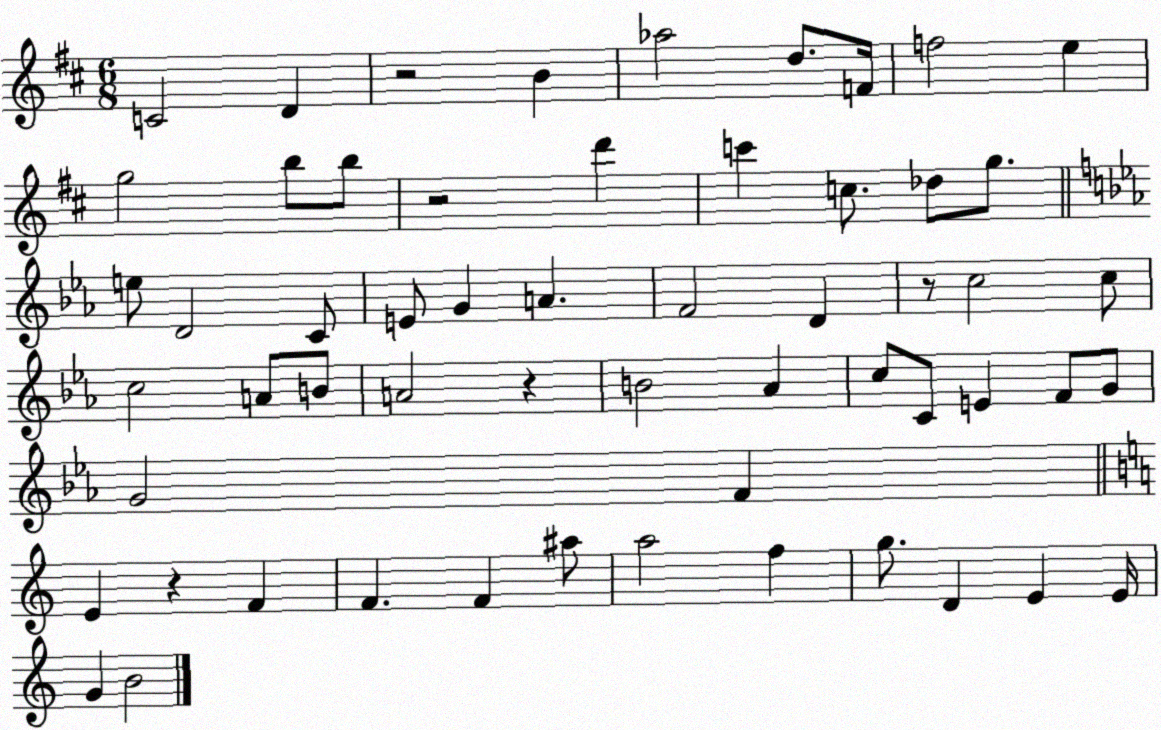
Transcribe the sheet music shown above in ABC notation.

X:1
T:
M:6/8
L:1/8
K:D
=C4 D2 | z4 B2 | _a4 d3/2 =F/2 | =f4 e2 |
g4 b b | z4 d'2 | =c'2 =c3/2 _d g3/2 ||
K:Cm
=e D4 C | =E G2 =A3 | F4 D2 | z c4 c |
c4 =A =B | =A4 z2 | =B4 A2 | c C =E2 F G |
G4 F2 ||
K:Am
E2 z2 F2 | F3 F2 ^a | a4 f2 | g3/2 D2 E2 E/2 |
G2 B4 |]